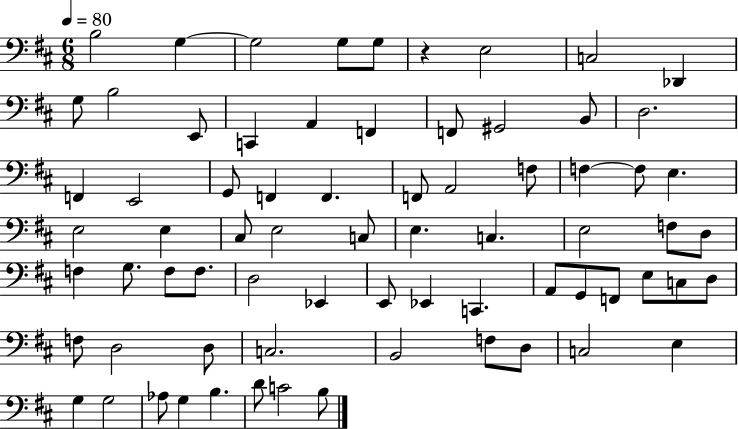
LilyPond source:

{
  \clef bass
  \numericTimeSignature
  \time 6/8
  \key d \major
  \tempo 4 = 80
  b2 g4~ | g2 g8 g8 | r4 e2 | c2 des,4 | \break g8 b2 e,8 | c,4 a,4 f,4 | f,8 gis,2 b,8 | d2. | \break f,4 e,2 | g,8 f,4 f,4. | f,8 a,2 f8 | f4~ f8 e4. | \break e2 e4 | cis8 e2 c8 | e4. c4. | e2 f8 d8 | \break f4 g8. f8 f8. | d2 ees,4 | e,8 ees,4 c,4. | a,8 g,8 f,8 e8 c8 d8 | \break f8 d2 d8 | c2. | b,2 f8 d8 | c2 e4 | \break g4 g2 | aes8 g4 b4. | d'8 c'2 b8 | \bar "|."
}